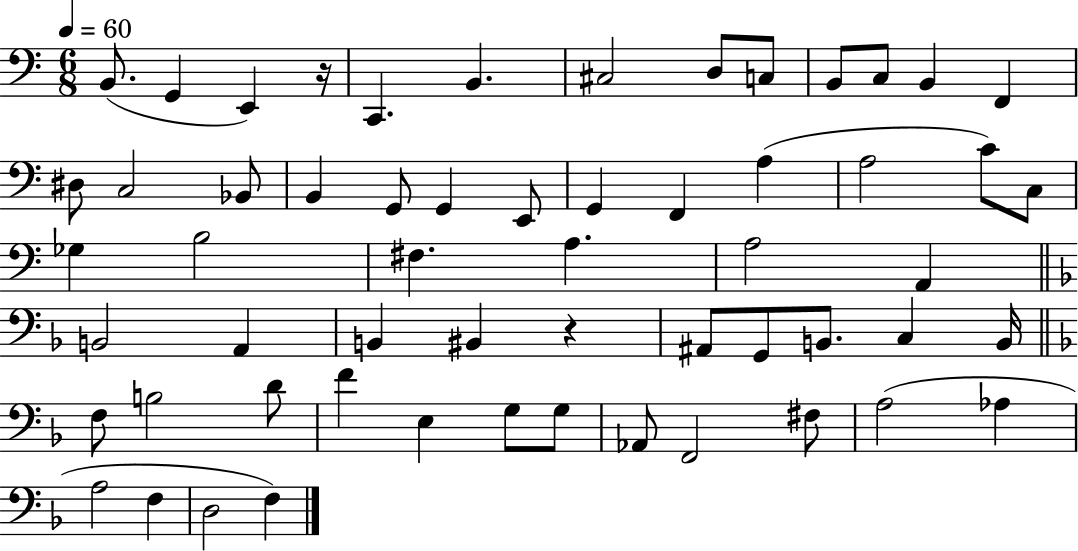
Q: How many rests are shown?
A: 2